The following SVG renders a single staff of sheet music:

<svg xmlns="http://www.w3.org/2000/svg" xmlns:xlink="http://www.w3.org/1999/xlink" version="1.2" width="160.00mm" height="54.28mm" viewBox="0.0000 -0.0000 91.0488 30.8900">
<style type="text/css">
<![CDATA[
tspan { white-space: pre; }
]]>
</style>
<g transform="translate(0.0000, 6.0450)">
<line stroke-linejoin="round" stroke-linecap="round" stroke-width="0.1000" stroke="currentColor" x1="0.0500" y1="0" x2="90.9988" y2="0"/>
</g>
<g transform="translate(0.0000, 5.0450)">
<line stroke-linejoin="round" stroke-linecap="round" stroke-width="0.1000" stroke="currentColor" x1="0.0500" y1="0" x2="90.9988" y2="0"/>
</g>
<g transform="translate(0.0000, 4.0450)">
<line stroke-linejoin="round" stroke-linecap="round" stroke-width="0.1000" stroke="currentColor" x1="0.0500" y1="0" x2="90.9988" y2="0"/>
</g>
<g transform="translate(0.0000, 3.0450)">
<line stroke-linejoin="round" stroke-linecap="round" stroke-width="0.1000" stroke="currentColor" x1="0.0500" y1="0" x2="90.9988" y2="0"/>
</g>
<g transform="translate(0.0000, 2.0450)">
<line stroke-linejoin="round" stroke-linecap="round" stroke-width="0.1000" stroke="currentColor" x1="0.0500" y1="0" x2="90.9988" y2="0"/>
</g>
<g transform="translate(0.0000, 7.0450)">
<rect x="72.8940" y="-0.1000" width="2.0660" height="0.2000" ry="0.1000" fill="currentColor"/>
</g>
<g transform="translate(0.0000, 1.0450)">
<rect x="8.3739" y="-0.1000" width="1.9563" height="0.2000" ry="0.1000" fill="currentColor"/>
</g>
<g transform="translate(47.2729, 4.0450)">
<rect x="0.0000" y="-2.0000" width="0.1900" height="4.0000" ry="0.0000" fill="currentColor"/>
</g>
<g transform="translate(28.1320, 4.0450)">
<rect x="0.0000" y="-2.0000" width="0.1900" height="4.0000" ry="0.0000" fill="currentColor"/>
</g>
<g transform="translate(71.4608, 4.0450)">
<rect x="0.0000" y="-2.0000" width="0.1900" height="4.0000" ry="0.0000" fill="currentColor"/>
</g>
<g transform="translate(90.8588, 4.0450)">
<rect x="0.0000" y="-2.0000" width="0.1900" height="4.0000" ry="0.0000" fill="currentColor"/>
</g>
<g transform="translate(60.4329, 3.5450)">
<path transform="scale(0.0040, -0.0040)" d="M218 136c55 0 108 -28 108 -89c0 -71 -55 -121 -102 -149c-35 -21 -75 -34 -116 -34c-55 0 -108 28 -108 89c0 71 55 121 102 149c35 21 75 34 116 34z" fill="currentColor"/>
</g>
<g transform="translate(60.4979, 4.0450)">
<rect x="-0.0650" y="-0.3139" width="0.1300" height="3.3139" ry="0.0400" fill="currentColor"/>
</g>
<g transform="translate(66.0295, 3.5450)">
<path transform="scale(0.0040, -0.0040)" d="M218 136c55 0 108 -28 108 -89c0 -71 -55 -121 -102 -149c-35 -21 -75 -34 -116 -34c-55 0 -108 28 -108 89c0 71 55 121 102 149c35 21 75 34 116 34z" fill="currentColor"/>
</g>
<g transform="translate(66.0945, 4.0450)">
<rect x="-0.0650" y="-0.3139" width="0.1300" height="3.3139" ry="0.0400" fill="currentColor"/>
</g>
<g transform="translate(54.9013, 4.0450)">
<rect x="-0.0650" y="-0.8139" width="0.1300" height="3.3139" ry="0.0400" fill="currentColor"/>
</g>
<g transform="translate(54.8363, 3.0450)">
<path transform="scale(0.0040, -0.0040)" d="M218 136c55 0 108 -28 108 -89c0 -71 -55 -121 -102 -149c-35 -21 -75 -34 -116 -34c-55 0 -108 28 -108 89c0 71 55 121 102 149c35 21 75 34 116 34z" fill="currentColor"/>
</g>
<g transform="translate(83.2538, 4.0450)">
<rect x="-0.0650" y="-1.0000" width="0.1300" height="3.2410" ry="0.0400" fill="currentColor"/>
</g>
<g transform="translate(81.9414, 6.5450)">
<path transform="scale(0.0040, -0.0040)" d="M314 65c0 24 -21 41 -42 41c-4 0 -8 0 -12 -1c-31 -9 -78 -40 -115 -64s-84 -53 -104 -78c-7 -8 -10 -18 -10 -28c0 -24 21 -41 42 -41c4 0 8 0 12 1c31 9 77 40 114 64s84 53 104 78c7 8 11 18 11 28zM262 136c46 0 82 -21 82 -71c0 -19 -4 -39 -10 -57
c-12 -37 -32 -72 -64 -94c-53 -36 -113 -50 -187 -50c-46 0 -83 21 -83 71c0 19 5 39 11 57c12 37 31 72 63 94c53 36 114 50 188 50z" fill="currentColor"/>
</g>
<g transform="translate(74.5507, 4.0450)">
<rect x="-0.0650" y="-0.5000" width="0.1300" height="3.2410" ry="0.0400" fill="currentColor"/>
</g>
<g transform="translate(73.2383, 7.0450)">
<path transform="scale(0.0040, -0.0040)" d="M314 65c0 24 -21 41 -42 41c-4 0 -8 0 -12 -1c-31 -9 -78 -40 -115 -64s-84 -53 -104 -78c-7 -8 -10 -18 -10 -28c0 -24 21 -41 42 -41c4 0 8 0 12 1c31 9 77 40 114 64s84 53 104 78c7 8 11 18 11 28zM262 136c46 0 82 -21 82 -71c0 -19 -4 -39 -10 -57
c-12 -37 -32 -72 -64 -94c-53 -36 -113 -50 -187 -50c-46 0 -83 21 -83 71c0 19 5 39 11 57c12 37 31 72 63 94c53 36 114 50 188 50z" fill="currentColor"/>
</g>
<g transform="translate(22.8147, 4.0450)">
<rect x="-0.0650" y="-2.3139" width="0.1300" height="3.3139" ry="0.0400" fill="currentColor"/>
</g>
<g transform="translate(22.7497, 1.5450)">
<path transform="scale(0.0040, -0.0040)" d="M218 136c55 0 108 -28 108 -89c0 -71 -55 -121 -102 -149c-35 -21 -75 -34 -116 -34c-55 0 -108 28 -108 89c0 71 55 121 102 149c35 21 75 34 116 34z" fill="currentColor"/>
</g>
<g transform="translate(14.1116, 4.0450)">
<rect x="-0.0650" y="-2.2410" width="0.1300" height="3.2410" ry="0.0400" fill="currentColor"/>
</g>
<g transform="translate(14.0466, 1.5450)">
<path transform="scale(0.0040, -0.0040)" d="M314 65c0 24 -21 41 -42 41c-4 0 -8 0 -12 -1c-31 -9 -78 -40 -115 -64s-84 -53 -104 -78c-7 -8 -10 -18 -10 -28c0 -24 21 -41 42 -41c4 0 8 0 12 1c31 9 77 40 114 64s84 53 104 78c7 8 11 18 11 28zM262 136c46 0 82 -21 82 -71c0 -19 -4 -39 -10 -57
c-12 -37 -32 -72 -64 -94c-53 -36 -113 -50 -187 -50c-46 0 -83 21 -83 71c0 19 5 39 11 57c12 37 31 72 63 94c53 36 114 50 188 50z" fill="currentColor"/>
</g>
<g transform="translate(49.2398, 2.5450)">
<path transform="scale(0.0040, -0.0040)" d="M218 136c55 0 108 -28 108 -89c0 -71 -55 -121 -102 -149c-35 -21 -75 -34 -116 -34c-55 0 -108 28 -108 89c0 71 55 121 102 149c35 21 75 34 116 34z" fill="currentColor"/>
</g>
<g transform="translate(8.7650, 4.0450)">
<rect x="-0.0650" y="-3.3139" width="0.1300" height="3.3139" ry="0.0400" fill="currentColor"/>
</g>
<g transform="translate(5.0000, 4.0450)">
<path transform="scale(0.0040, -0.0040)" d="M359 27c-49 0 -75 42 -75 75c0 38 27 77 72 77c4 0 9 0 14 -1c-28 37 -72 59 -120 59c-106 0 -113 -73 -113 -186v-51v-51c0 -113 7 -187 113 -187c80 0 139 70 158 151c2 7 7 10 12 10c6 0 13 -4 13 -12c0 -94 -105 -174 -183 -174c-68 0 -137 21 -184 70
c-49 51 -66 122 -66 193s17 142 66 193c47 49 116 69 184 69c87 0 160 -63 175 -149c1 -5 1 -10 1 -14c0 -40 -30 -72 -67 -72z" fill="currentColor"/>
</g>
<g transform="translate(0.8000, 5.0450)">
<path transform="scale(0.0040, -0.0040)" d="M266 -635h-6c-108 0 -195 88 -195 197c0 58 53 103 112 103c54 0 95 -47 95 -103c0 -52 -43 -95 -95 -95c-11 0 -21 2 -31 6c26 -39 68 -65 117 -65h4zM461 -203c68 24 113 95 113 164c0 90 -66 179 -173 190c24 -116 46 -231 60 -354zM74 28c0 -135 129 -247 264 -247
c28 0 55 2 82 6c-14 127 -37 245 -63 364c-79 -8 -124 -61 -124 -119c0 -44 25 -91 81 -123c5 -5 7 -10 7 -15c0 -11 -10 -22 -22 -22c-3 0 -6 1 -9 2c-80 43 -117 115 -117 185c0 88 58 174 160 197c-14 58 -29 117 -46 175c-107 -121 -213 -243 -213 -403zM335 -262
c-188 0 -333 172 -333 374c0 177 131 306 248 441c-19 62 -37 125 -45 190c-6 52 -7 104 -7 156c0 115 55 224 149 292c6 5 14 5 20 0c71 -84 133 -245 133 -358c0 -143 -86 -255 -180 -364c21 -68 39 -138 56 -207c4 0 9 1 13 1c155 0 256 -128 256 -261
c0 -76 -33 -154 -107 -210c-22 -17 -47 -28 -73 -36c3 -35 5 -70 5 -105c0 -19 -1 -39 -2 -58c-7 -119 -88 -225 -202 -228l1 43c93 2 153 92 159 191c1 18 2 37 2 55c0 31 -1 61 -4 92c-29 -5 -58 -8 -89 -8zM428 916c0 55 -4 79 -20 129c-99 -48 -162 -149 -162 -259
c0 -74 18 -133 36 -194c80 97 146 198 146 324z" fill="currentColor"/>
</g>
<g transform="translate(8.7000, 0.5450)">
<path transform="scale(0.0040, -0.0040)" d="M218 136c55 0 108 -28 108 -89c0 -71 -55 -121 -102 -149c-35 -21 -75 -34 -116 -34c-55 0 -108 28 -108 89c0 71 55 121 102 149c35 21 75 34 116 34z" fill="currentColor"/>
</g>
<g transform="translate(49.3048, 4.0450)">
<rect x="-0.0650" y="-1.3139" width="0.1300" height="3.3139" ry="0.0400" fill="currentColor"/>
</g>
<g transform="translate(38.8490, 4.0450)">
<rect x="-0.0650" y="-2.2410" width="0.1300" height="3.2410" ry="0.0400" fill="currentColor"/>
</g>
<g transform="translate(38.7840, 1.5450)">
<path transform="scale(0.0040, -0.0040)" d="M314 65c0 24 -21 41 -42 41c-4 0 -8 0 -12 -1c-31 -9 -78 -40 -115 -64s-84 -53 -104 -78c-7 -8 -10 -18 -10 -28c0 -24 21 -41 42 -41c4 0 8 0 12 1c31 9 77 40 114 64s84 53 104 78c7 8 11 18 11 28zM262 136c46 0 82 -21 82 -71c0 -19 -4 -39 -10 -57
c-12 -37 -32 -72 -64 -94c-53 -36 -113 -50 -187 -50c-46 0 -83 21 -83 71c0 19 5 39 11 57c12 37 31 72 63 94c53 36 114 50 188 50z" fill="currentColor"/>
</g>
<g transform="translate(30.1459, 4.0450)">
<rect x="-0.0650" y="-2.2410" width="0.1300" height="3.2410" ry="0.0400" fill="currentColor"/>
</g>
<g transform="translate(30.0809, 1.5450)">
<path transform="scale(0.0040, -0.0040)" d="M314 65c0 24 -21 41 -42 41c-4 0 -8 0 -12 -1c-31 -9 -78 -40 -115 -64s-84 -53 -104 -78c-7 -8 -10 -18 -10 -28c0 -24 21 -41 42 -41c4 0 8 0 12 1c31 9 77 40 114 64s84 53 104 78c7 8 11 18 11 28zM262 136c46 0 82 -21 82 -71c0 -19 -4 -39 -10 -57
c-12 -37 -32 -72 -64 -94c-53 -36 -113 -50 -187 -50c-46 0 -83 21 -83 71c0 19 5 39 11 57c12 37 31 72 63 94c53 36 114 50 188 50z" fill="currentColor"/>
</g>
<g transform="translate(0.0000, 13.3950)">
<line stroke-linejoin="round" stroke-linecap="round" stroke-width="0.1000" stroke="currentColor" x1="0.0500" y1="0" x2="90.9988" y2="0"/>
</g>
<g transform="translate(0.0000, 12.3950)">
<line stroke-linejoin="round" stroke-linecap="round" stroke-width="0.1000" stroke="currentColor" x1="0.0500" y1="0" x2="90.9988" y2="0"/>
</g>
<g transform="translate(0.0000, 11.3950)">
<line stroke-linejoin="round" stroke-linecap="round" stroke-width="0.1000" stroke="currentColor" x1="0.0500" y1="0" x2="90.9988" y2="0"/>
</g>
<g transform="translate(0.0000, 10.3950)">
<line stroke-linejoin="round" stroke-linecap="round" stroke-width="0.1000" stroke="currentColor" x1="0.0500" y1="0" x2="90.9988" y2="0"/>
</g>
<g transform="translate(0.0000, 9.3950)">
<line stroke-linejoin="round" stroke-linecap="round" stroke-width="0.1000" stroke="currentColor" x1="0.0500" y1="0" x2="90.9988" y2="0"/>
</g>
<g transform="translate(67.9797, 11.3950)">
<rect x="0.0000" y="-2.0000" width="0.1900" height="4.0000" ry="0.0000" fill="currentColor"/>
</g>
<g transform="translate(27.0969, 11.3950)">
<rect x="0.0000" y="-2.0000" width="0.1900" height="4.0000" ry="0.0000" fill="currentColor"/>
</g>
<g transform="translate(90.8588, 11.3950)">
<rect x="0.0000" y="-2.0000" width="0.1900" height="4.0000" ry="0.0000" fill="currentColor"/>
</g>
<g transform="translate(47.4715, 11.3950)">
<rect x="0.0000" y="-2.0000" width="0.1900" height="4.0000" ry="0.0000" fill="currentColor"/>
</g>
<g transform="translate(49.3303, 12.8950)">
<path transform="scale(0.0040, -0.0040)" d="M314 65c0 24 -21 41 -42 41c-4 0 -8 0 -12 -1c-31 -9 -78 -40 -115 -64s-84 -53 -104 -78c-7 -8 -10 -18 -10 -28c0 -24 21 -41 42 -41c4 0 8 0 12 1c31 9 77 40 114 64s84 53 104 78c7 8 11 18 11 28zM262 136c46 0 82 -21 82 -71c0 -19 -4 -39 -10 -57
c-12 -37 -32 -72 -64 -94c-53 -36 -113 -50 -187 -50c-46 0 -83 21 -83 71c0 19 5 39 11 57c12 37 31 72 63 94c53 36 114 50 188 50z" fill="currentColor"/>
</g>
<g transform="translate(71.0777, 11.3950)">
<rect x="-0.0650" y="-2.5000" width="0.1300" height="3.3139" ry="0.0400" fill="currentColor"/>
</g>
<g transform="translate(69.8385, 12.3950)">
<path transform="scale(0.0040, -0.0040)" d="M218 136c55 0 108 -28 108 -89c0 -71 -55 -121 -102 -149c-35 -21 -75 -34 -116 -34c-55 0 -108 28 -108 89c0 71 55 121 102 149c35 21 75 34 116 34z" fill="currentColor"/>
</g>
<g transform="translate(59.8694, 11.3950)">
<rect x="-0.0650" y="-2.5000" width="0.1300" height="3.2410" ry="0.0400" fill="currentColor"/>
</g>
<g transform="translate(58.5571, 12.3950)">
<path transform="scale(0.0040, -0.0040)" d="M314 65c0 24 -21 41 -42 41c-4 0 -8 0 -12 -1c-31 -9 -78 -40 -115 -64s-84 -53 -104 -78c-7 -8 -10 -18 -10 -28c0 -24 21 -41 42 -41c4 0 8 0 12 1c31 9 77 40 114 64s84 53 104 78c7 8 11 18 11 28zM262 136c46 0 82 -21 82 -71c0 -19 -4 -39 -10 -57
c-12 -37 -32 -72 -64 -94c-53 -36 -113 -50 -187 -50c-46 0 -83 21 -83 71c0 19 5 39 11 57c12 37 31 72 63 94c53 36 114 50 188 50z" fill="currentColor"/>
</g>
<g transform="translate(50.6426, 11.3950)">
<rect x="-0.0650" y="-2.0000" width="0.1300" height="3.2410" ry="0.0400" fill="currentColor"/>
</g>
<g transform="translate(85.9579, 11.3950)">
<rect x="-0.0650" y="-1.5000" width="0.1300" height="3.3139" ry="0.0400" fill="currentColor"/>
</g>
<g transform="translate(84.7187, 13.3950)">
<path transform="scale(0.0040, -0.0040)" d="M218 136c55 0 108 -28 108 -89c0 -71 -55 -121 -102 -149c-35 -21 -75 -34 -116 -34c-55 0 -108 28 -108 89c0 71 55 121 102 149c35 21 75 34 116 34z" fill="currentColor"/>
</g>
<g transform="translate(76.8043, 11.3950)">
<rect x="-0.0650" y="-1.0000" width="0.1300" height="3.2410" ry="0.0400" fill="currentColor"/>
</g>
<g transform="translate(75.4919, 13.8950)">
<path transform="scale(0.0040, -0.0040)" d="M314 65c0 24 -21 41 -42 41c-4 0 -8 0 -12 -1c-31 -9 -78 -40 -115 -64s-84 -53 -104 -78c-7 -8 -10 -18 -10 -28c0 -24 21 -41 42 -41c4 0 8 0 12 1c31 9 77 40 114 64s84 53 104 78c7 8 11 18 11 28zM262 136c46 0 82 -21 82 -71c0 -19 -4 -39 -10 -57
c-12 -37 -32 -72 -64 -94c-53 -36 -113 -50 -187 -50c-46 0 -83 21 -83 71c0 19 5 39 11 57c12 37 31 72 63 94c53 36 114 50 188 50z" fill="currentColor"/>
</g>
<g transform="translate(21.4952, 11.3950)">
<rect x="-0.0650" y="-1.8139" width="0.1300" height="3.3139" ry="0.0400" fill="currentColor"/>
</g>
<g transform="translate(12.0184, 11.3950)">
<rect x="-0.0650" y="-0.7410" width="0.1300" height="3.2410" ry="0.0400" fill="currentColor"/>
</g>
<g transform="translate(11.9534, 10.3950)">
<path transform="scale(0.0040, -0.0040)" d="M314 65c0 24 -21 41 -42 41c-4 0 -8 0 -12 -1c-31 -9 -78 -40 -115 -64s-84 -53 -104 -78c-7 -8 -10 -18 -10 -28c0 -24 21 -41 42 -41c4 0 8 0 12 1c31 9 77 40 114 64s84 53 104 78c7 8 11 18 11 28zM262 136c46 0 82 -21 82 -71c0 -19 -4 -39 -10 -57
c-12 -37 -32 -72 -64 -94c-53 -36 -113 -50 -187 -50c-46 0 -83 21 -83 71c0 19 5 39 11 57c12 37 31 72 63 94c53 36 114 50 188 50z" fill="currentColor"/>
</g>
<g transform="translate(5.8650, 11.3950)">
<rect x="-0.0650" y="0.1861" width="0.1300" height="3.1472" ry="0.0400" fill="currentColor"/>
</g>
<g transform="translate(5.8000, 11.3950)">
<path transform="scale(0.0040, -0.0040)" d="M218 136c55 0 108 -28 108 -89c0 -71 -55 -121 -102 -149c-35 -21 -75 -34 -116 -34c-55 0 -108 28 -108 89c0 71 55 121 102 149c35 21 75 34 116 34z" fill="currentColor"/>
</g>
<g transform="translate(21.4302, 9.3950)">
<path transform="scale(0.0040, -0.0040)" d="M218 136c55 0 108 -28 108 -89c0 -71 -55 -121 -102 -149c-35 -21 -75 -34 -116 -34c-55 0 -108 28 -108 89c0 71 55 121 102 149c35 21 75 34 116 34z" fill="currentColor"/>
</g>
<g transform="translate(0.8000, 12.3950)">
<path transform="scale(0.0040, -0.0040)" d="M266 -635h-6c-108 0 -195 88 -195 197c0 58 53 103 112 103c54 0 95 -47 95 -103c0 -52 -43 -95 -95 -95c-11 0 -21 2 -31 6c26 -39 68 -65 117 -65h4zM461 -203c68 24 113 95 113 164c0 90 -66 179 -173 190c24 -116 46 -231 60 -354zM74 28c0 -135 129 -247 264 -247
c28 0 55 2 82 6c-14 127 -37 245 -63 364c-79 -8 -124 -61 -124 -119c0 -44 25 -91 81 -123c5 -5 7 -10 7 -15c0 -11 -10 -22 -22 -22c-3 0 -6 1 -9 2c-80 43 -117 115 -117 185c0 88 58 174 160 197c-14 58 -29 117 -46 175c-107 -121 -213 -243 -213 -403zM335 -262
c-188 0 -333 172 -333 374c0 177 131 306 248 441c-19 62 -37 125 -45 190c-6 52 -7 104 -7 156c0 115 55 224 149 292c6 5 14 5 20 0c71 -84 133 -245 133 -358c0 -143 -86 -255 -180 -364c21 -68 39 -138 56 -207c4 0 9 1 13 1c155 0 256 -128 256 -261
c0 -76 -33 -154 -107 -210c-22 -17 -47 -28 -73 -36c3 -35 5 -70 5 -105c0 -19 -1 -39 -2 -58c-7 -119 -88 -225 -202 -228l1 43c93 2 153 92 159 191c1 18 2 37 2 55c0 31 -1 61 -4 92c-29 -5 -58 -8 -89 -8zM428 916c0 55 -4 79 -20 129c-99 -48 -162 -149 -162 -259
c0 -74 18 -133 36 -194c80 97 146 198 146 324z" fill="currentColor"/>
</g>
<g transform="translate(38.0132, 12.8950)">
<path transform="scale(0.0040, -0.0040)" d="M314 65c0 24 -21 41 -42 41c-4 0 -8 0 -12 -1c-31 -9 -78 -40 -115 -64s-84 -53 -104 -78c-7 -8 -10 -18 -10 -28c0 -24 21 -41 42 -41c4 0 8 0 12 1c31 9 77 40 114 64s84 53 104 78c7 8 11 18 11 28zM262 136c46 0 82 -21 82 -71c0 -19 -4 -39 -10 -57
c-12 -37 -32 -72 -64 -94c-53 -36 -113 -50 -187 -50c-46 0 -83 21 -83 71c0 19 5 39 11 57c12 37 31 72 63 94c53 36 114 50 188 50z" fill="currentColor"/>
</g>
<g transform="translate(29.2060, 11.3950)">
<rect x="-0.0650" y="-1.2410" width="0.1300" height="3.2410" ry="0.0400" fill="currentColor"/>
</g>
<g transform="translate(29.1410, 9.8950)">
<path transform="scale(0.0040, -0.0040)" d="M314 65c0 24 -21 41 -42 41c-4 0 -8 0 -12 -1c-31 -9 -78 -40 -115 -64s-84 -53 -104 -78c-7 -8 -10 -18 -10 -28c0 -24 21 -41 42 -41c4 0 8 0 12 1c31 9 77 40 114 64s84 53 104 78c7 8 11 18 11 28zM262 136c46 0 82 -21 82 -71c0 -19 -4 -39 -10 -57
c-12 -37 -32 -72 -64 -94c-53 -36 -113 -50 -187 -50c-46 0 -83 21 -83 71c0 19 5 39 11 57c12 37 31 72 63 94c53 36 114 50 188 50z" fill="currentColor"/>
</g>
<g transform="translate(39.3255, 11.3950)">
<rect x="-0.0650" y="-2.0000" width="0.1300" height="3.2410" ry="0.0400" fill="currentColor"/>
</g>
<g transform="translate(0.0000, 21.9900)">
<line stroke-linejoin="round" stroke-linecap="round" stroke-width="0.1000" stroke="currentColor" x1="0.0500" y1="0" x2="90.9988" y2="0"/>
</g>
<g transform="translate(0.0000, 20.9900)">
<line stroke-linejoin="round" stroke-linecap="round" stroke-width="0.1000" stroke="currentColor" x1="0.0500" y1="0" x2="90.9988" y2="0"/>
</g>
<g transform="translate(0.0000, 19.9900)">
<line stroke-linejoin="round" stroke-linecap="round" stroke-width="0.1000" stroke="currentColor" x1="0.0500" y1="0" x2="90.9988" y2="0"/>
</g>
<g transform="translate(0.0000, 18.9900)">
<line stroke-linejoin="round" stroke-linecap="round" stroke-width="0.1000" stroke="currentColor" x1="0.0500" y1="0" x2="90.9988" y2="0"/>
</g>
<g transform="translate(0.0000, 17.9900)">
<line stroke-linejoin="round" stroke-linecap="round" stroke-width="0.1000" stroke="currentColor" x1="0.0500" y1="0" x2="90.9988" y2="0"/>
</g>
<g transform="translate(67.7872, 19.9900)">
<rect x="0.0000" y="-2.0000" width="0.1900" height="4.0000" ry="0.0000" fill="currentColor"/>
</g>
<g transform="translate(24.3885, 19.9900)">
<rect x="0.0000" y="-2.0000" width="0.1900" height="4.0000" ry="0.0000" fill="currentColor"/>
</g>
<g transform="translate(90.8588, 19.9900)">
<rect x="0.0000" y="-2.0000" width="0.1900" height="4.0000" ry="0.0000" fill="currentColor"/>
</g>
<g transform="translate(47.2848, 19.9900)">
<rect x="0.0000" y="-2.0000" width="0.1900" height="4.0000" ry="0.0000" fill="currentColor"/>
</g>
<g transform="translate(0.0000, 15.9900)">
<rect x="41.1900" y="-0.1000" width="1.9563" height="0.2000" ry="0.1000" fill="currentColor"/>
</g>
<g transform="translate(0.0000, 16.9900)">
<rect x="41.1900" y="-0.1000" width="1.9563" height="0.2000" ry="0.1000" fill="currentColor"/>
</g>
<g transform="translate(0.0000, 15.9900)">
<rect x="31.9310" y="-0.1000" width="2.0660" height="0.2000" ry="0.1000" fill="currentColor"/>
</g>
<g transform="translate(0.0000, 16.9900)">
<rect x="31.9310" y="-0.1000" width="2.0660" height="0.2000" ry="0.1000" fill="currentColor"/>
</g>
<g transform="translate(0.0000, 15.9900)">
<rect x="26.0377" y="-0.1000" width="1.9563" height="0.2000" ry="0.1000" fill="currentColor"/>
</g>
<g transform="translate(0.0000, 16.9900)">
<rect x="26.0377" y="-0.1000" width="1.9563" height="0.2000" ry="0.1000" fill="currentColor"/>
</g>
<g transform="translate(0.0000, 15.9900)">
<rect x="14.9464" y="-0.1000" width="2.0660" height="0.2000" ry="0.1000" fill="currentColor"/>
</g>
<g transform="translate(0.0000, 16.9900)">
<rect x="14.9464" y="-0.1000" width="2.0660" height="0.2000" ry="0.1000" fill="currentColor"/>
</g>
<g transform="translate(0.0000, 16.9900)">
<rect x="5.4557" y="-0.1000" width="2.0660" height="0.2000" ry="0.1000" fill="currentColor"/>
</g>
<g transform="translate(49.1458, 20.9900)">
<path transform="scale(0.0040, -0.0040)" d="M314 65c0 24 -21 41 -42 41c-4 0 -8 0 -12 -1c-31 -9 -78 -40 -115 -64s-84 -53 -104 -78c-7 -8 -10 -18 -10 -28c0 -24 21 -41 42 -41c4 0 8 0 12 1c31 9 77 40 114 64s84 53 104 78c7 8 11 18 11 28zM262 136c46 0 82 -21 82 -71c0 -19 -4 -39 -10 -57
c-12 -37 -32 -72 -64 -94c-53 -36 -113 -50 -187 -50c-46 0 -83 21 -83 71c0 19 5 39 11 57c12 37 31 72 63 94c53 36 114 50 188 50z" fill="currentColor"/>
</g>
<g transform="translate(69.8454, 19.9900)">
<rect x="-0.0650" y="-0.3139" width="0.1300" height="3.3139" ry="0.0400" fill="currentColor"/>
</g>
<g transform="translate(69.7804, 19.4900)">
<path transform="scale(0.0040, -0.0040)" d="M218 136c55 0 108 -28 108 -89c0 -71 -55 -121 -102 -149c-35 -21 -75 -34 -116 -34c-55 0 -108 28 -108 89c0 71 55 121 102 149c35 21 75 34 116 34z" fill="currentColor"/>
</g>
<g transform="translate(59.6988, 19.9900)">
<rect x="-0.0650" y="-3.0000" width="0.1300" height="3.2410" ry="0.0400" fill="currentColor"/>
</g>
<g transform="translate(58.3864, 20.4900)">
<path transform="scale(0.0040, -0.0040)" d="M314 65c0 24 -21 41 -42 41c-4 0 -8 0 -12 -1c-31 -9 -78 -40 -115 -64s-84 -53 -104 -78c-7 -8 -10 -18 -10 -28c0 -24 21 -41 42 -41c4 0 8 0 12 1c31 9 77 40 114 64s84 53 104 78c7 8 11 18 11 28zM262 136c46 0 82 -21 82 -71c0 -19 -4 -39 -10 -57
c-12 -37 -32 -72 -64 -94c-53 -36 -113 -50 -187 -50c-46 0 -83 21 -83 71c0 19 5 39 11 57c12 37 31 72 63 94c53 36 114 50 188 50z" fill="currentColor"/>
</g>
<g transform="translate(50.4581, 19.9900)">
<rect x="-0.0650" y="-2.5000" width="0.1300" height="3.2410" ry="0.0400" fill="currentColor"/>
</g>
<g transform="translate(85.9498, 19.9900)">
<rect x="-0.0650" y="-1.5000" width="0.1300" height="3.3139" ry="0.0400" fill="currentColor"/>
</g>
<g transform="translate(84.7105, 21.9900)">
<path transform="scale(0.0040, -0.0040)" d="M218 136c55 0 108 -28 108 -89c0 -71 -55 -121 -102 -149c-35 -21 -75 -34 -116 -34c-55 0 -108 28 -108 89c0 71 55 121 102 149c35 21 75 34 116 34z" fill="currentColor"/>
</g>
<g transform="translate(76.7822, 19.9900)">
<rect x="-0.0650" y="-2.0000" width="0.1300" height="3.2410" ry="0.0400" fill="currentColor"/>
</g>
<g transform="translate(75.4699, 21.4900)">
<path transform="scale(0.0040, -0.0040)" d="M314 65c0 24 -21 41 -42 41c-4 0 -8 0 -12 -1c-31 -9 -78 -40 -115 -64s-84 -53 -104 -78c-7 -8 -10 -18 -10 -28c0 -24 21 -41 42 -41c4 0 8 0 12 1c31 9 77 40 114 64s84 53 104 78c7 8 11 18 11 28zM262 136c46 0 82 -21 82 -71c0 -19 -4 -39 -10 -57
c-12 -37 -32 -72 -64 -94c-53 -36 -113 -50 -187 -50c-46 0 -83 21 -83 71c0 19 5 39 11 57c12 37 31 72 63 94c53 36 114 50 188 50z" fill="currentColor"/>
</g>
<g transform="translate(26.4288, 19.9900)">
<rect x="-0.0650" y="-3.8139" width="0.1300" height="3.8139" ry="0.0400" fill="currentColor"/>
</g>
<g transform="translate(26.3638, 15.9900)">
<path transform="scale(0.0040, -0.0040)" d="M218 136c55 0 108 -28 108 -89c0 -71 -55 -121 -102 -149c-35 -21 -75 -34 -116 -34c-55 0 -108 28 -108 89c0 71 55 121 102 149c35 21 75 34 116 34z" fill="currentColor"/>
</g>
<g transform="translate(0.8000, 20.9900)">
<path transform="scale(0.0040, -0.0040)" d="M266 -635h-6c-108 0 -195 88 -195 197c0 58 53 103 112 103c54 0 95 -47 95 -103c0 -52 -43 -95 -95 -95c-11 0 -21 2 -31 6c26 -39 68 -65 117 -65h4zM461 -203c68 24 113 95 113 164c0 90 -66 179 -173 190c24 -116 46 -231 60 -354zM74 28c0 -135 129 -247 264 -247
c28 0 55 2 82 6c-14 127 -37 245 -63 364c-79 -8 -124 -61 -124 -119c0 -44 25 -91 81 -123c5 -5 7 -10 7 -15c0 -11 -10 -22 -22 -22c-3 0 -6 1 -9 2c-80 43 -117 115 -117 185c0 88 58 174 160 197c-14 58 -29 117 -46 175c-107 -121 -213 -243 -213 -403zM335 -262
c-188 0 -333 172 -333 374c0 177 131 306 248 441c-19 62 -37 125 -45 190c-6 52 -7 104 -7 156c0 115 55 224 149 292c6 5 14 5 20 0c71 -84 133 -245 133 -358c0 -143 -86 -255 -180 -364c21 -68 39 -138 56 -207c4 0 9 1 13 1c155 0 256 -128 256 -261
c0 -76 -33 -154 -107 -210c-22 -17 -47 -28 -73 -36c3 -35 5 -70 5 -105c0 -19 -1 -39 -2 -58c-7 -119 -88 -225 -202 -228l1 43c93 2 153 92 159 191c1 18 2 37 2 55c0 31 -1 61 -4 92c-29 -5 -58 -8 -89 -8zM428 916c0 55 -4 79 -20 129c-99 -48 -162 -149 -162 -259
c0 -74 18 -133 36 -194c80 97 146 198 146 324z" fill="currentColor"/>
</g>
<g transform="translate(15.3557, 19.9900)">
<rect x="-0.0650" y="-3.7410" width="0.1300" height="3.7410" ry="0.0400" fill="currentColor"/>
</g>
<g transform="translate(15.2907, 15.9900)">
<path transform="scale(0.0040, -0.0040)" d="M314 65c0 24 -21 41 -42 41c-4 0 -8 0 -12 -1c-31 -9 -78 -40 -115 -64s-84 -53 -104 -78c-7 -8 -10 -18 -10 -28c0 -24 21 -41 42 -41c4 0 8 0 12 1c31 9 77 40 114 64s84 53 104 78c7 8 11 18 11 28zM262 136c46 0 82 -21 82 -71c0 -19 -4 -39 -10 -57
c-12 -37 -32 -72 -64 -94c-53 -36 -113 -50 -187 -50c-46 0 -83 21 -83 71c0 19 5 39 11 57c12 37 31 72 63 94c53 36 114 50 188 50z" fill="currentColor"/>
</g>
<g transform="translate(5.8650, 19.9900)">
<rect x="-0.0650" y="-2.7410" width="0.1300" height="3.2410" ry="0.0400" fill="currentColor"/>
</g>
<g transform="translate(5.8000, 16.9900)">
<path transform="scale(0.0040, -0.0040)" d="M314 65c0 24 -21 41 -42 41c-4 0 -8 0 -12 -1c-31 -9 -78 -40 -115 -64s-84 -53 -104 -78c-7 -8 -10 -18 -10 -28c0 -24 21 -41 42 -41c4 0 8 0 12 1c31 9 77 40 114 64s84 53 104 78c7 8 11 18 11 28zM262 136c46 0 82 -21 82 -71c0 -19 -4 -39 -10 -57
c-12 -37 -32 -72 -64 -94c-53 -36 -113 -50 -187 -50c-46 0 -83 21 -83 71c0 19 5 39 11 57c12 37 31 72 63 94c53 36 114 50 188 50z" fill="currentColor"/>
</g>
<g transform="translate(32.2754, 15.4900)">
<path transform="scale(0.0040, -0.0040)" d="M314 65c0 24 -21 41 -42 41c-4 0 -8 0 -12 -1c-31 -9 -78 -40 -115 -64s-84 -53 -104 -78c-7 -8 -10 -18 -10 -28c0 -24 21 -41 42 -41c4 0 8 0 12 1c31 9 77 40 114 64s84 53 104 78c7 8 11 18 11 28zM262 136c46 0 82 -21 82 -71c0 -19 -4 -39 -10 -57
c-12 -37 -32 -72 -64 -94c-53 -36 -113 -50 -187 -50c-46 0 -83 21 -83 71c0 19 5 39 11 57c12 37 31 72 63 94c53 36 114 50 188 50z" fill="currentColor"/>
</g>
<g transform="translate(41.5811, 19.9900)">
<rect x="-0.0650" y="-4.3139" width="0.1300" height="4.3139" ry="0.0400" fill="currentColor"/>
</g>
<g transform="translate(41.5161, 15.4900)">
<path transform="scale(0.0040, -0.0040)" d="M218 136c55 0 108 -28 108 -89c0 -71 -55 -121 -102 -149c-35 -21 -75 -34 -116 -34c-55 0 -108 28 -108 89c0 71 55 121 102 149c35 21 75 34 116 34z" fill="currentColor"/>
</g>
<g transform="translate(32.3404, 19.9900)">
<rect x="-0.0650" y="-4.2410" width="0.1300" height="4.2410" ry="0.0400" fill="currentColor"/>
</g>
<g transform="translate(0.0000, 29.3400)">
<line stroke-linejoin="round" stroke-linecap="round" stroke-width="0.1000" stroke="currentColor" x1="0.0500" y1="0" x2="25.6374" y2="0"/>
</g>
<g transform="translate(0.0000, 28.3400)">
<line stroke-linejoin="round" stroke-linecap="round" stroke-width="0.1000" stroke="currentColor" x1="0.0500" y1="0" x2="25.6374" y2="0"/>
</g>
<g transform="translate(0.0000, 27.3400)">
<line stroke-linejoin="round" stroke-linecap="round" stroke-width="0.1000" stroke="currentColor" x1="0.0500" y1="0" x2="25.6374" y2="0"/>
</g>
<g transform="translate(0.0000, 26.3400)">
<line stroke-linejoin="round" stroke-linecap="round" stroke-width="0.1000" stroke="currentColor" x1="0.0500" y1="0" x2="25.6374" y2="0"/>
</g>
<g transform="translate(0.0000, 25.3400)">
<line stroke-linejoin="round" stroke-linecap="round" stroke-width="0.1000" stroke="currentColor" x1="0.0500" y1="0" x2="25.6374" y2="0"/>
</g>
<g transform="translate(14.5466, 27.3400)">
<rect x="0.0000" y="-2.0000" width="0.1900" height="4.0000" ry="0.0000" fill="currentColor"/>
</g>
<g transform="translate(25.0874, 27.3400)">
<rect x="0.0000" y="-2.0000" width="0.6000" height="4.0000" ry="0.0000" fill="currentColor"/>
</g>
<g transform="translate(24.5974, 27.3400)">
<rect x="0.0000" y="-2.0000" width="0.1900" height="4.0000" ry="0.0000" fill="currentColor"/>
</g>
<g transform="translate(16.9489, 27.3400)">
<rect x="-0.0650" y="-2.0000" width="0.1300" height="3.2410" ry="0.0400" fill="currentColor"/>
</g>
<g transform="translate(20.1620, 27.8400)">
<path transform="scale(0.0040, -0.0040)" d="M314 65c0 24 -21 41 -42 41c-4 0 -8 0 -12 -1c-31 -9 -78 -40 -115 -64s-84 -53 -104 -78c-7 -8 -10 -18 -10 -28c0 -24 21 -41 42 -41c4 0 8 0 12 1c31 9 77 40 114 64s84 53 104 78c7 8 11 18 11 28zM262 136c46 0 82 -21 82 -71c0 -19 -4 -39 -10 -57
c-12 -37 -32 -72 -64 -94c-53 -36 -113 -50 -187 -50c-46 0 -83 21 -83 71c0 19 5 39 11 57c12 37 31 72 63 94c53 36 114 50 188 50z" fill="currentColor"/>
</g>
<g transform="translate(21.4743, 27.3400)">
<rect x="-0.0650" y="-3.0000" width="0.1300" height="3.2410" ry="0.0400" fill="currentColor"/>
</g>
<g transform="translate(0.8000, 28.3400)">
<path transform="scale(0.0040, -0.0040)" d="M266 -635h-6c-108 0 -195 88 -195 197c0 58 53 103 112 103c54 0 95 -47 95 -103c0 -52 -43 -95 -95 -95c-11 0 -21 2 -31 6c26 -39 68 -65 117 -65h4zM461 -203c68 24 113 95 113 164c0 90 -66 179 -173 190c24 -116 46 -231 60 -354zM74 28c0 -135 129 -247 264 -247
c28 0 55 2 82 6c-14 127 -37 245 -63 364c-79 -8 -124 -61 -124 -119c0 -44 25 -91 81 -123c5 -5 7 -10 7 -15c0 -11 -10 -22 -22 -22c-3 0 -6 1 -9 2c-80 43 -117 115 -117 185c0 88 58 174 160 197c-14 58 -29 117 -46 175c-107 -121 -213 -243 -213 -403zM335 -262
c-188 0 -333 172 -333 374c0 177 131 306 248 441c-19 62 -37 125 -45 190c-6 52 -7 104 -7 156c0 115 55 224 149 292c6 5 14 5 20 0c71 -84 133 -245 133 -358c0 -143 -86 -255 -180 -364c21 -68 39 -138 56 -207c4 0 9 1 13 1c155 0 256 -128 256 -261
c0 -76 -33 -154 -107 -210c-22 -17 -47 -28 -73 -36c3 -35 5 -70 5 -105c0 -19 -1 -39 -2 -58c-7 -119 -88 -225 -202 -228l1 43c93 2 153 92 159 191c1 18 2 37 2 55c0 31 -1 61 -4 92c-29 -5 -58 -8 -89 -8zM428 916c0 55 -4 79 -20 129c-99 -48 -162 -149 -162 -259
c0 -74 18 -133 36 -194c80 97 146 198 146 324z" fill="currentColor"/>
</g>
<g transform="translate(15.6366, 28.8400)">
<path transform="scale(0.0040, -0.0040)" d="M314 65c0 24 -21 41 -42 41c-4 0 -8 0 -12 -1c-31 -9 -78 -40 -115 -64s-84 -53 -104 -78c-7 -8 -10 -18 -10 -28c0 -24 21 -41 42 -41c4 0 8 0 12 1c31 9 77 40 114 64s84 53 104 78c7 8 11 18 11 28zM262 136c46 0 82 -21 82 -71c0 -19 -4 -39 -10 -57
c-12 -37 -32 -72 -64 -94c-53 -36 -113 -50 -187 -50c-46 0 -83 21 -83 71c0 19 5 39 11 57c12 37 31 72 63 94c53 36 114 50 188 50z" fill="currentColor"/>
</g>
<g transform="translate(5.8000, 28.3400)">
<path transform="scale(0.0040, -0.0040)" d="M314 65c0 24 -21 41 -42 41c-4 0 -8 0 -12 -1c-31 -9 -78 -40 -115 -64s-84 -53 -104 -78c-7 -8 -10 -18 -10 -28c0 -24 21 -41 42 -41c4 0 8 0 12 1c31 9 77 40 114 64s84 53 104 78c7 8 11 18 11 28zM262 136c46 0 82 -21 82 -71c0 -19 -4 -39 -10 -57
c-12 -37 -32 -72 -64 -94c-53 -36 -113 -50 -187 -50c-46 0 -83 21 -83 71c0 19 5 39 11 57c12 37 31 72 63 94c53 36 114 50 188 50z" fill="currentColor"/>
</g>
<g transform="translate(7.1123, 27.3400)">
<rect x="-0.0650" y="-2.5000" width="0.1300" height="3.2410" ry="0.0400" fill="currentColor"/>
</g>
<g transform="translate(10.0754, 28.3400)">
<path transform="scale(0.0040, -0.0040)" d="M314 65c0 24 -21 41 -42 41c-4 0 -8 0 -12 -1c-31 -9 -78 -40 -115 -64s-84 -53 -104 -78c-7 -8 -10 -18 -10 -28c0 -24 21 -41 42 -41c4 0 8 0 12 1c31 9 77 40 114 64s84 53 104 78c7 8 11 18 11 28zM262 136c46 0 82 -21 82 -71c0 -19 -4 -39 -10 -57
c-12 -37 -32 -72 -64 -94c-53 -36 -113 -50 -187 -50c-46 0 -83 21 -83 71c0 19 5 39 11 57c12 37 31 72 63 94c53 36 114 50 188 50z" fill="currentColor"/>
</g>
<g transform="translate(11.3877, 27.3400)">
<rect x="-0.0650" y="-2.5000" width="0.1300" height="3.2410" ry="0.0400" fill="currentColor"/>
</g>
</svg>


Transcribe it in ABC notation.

X:1
T:
M:C
L:1/8
K:C
b2 g4 g2 | g4 g4 | e2 d2 c2 c2 | C4 D4 |
B2 d4 f2 | e4 F4 | F4 G4 | G2 D4 E2 |
a4 c'4 | c'2 d'4 d'2 | G4 A4 | c2 F4 E2 |
G4 G4 | F4 A4 |]